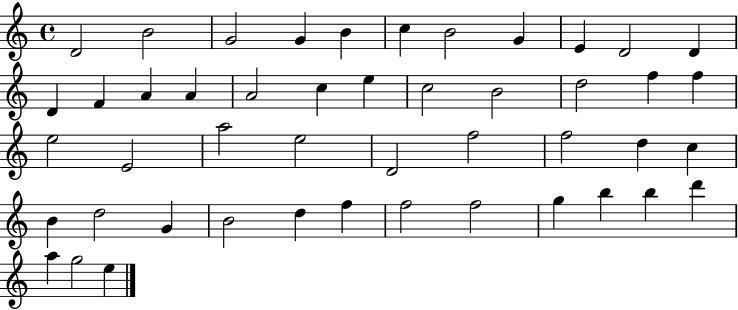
X:1
T:
M:C
L:1/8
K:C
D4 B4 | G4 G2 B2 | c2 B4 G2 | E2 D4 D2 |
D2 F2 A2 A2 | A4 c2 e2 | c4 B4 | d4 f2 f2 |
e4 E4 | a4 e4 | D4 f4 | f4 d2 c2 |
B2 d4 G2 | B4 d2 f2 | f4 f4 | g2 b2 b2 d'2 |
a2 g4 e2 |]